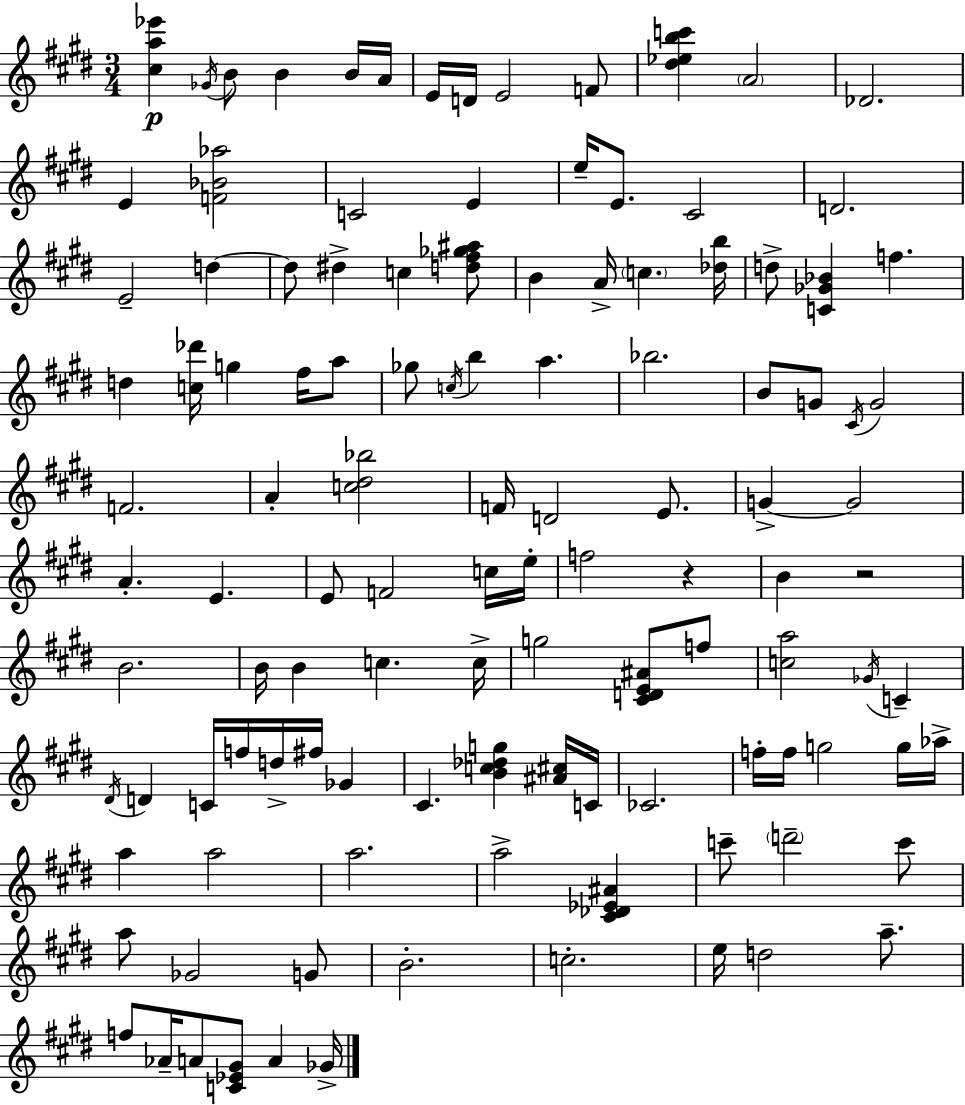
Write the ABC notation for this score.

X:1
T:
M:3/4
L:1/8
K:E
!p![ca_e']2 {/_G/2} B B2 B/2 A/2 | E/2 =D/2 E4 =F | [d_eb=c']2 A4 | _D6 |
E2 [=F_B_a]4 | =C4 E2 | !tenuto!e/2 E3/2 C4 | =D6 |
!tenuto!E4 =d2- | =d !accent!^d2 =c2 [=df_g^a] | B2 !accent!A/2 =c3 [_db]/2 | !accent!=d [=C_G_B]2 =f3 |
=d2 [=c_d']/2 =g2 f/2 a | _g {/=c/2} b2 a3 | _b6 | B =G {/C/2} =G4 |
=F6 | .A2 [=cd_b]4 | =F/2 =D4 E3/2 | !accent!=G2- =G4 |
.A3 E3 | E =F4 =c/2 .e/2 | =f4 z2 | B2 z4 |
B6 | B/2 B2 =c3 !accent!=c/2 | =g4 [C=DE^A] =f | [=ca]4 {/_G/2} !tenuto!=C2 |
{/D/2} =D2 =C/2 =f/2 !accent!=d/2 ^f/2 _G2 | C3 [B=c_d=g]2 [^A^c]/2 =C/2 | _C6 | .=f/2 =f/2 =g4 =g/2 !accent!_a/2 |
a2 a4 | a6 | !accent!a4 [C_D_E^A]2 | !tenuto!=c' !tenuto!=d'4 =c' |
a _G4 =G | .B6 | .=c6 | e/2 =d4 !tenuto!a3/2 |
=f !tenuto!_A/2 =A [=C_EG] =A2 !accent!_G/2 |]